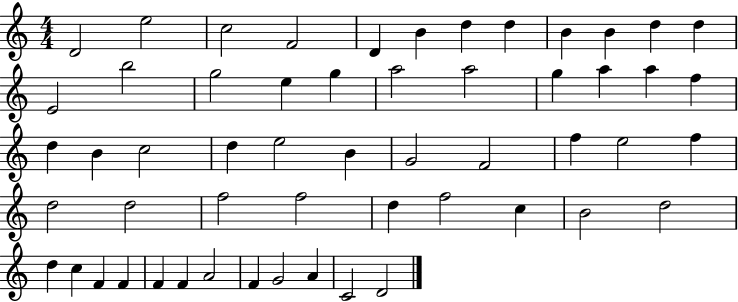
{
  \clef treble
  \numericTimeSignature
  \time 4/4
  \key c \major
  d'2 e''2 | c''2 f'2 | d'4 b'4 d''4 d''4 | b'4 b'4 d''4 d''4 | \break e'2 b''2 | g''2 e''4 g''4 | a''2 a''2 | g''4 a''4 a''4 f''4 | \break d''4 b'4 c''2 | d''4 e''2 b'4 | g'2 f'2 | f''4 e''2 f''4 | \break d''2 d''2 | f''2 f''2 | d''4 f''2 c''4 | b'2 d''2 | \break d''4 c''4 f'4 f'4 | f'4 f'4 a'2 | f'4 g'2 a'4 | c'2 d'2 | \break \bar "|."
}